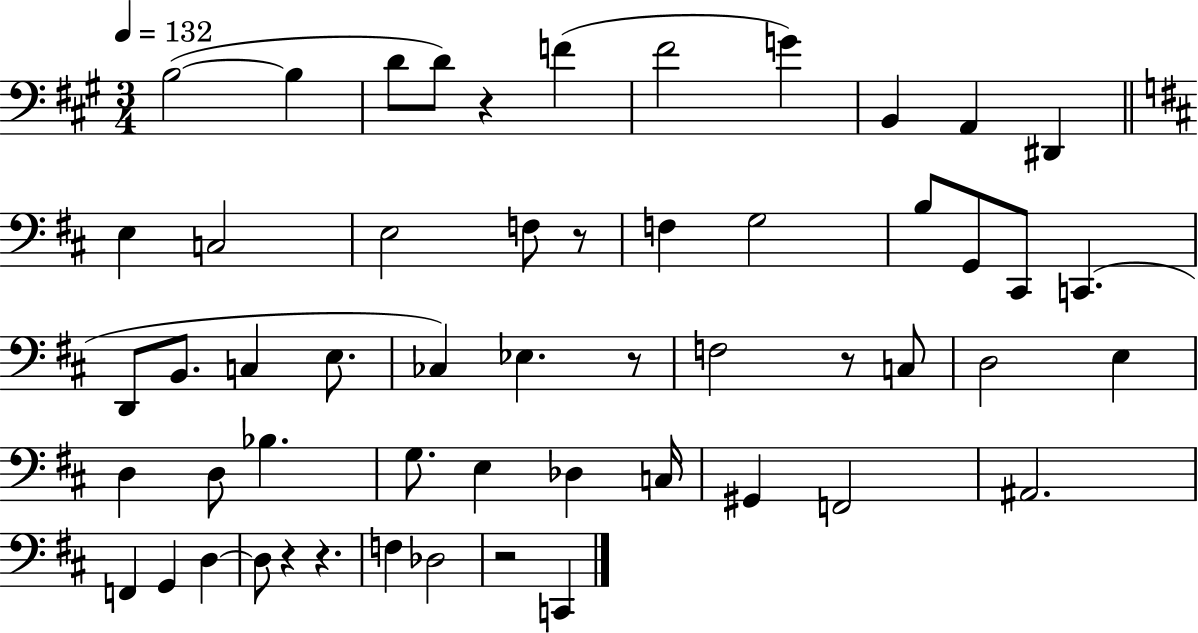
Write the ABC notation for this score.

X:1
T:
M:3/4
L:1/8
Q:1/4=132
K:A clef=bass
(B,4- B,2 | D D) z2 (=F2 | F4 =G2) | B,,2 A,,2 ^D,,2 ||
K:D clef=bass
E,2 =C,4 | E,4 =F, z | =F,2 G,4 | B, G,, C,, (=C,,3 |
D,, B,,3/2 =C,2 E,3/2 | _C,2) _E,3 z | =F,4 z =C, | D,4 E,2 |
D,2 D, _B,3 | G,3/2 E,2 _D,2 =C,/2 | ^G,,2 =F,,4 | ^A,,6 |
=F,,2 G,,2 D,2- | D, z2 z3 | =F,2 _D,4 | z4 =C,,2 |]